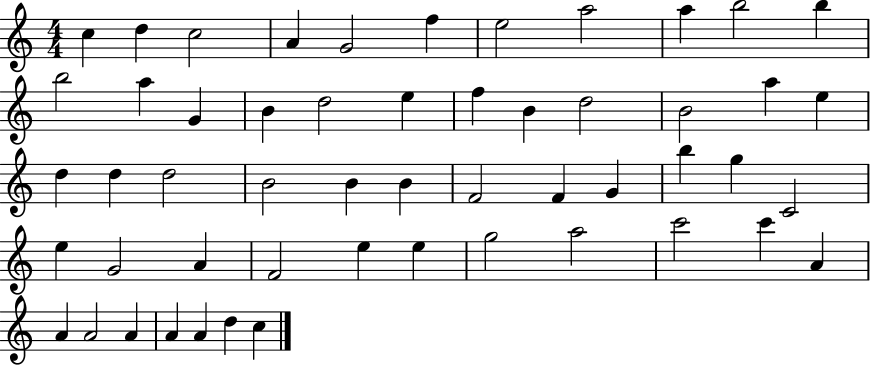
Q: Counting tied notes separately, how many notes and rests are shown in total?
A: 53